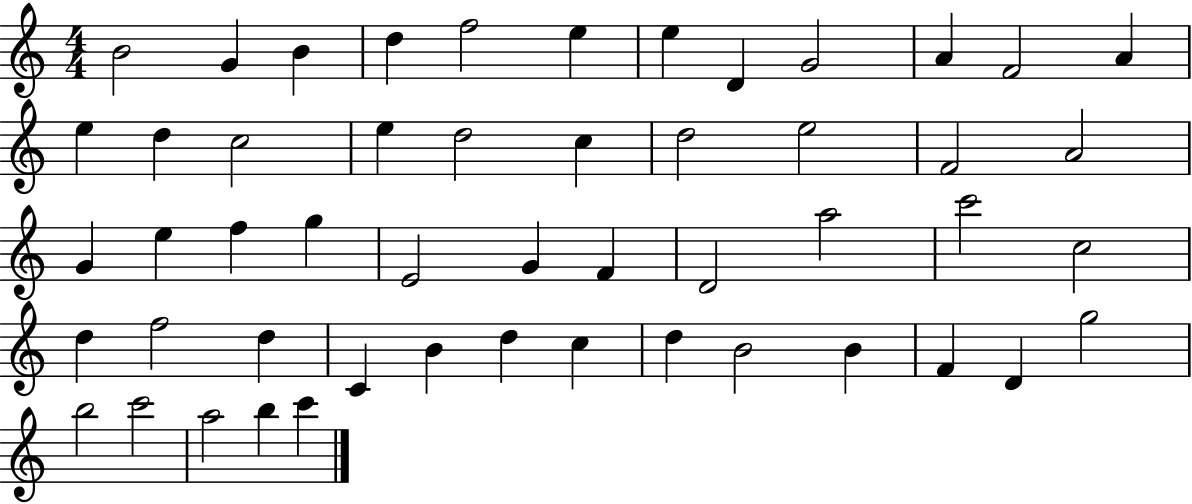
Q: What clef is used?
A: treble